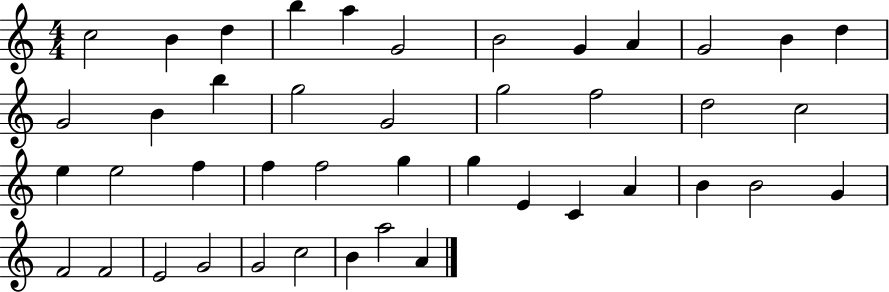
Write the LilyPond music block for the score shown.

{
  \clef treble
  \numericTimeSignature
  \time 4/4
  \key c \major
  c''2 b'4 d''4 | b''4 a''4 g'2 | b'2 g'4 a'4 | g'2 b'4 d''4 | \break g'2 b'4 b''4 | g''2 g'2 | g''2 f''2 | d''2 c''2 | \break e''4 e''2 f''4 | f''4 f''2 g''4 | g''4 e'4 c'4 a'4 | b'4 b'2 g'4 | \break f'2 f'2 | e'2 g'2 | g'2 c''2 | b'4 a''2 a'4 | \break \bar "|."
}